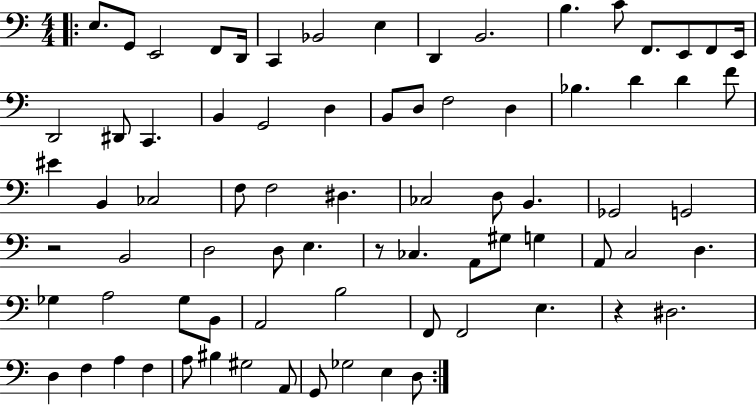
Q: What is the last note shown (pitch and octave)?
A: D3